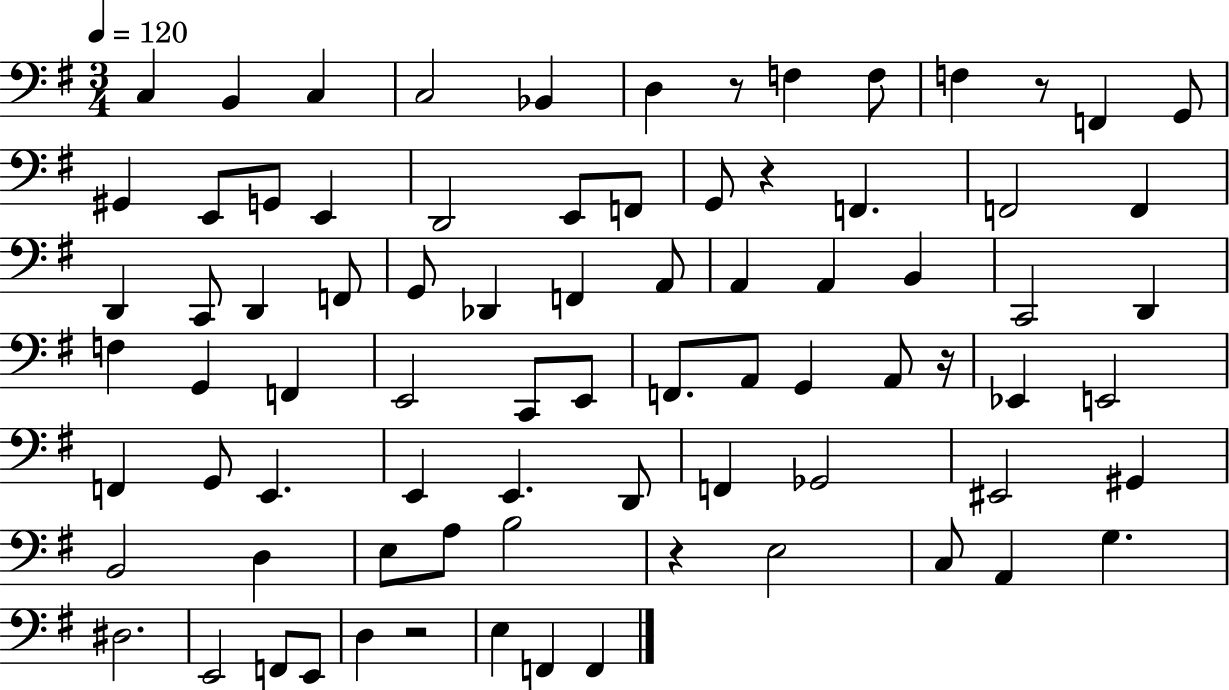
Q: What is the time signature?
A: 3/4